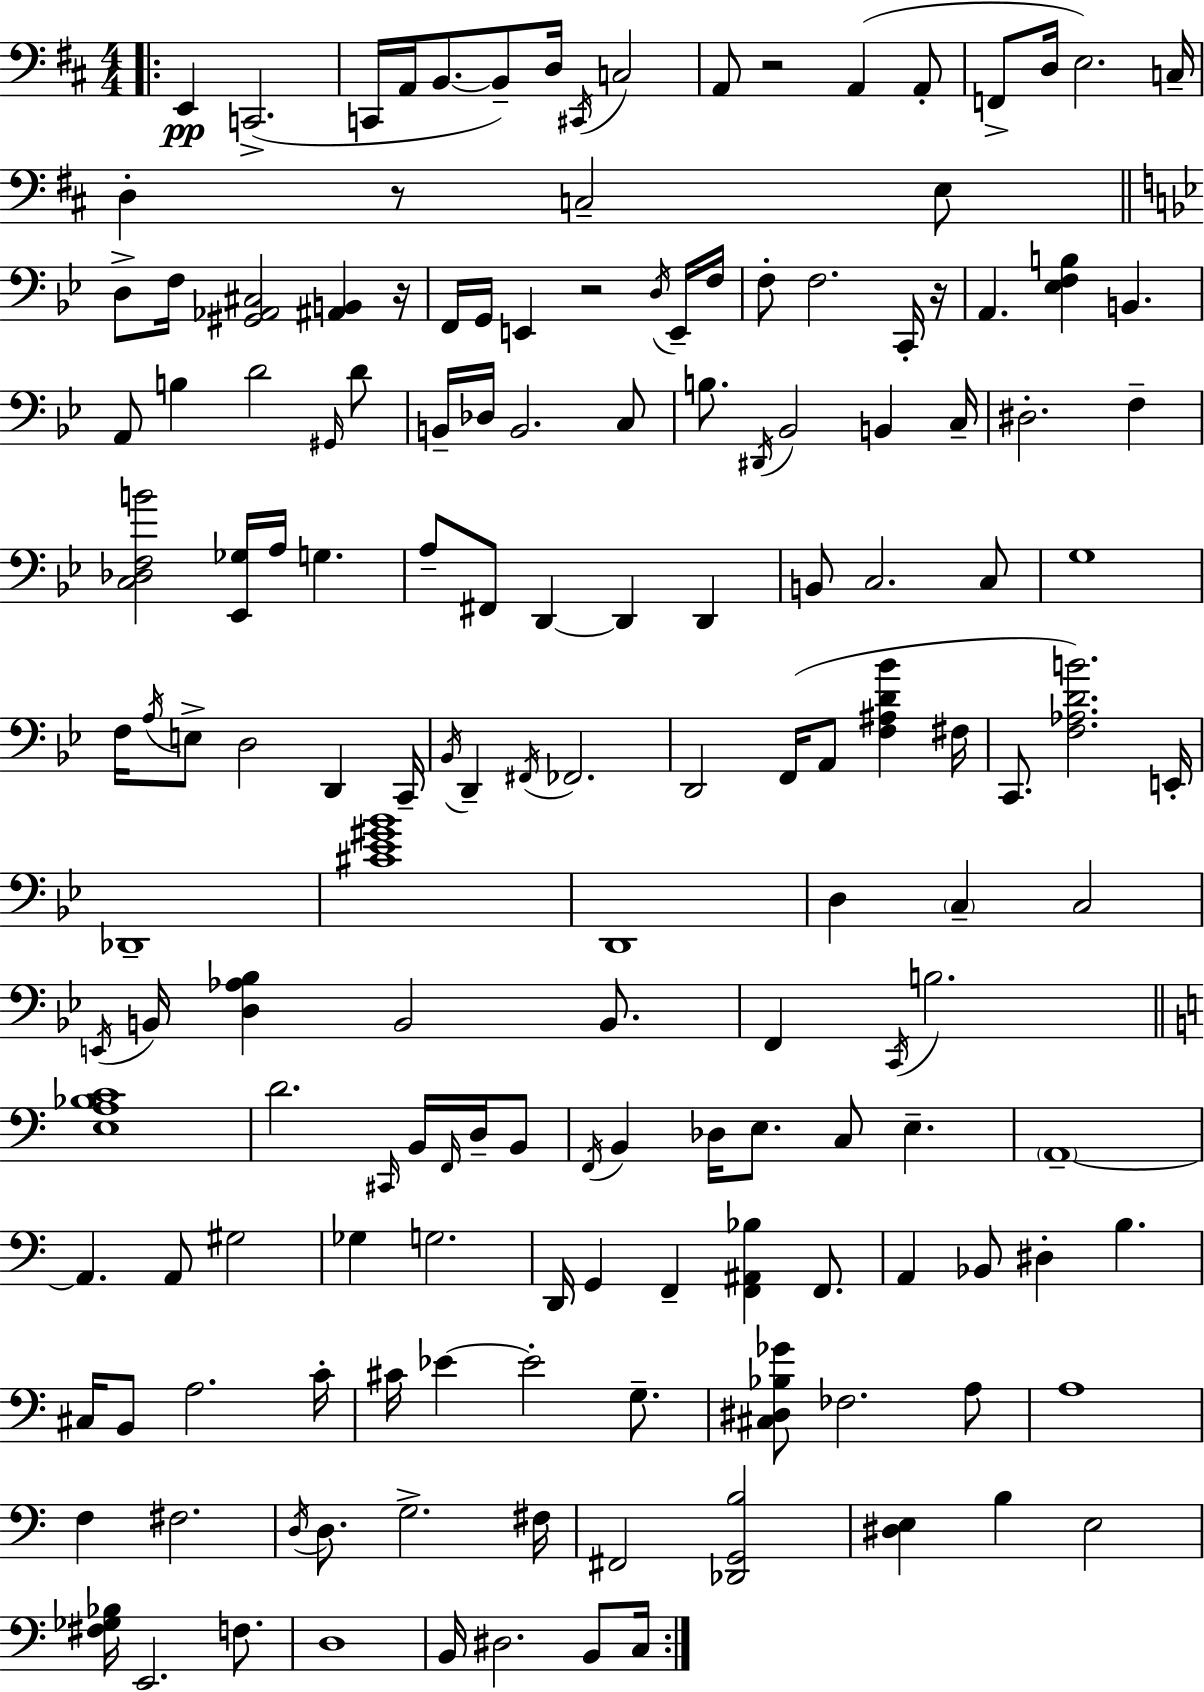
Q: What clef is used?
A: bass